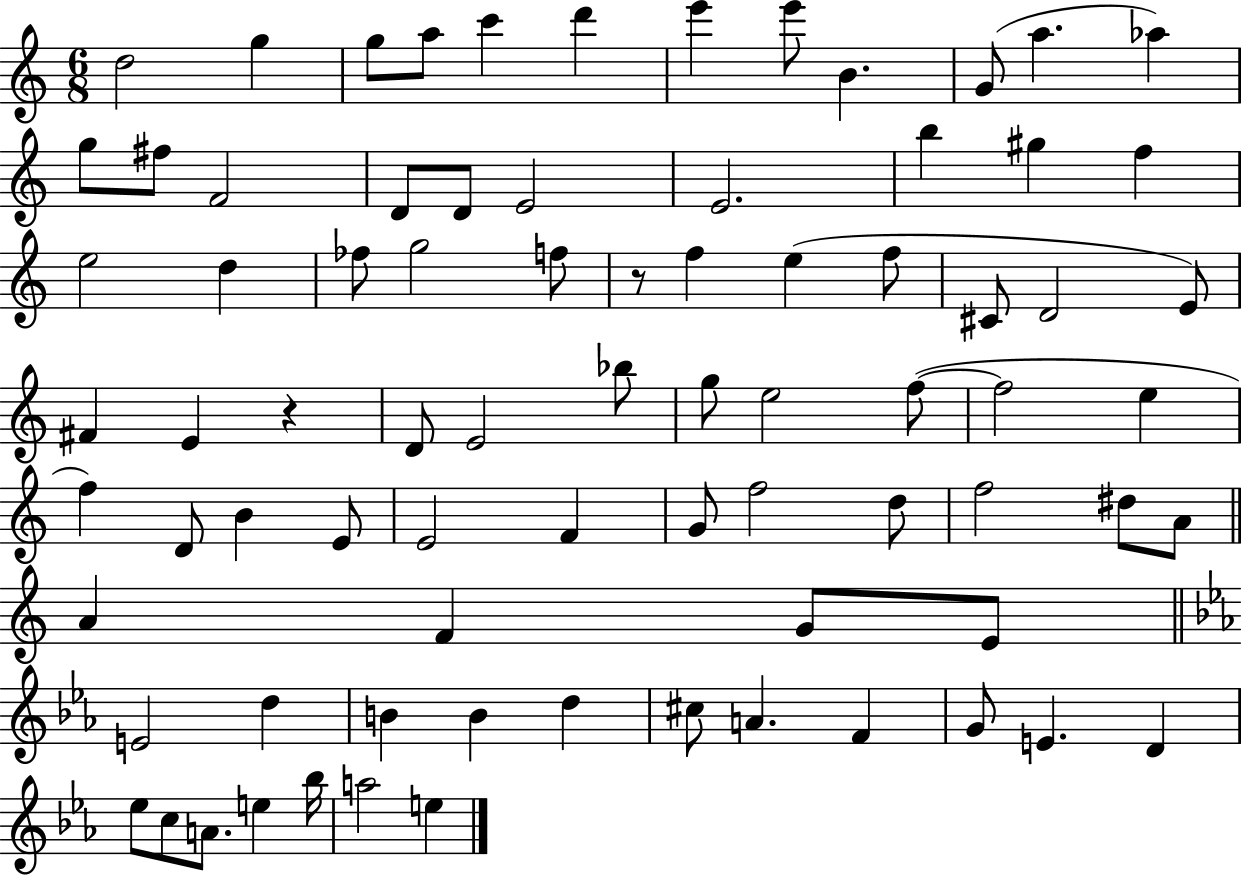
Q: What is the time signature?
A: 6/8